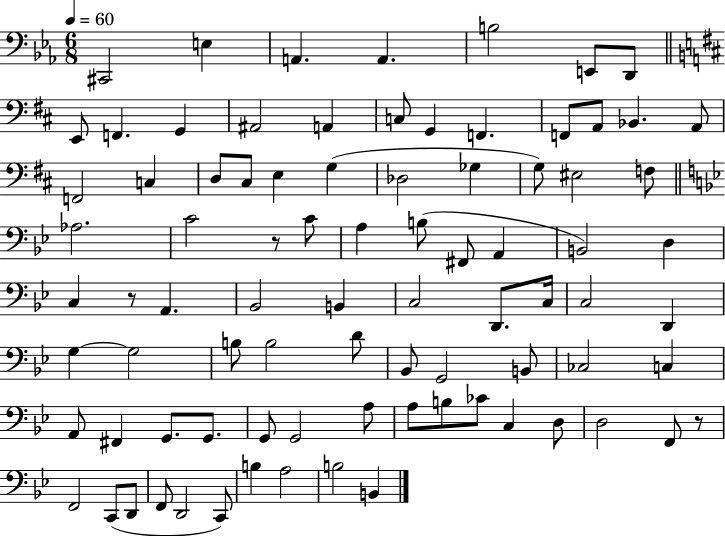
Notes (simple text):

C#2/h E3/q A2/q. A2/q. B3/h E2/e D2/e E2/e F2/q. G2/q A#2/h A2/q C3/e G2/q F2/q. F2/e A2/e Bb2/q. A2/e F2/h C3/q D3/e C#3/e E3/q G3/q Db3/h Gb3/q G3/e E#3/h F3/e Ab3/h. C4/h R/e C4/e A3/q B3/e F#2/e A2/q B2/h D3/q C3/q R/e A2/q. Bb2/h B2/q C3/h D2/e. C3/s C3/h D2/q G3/q G3/h B3/e B3/h D4/e Bb2/e G2/h B2/e Cb3/h C3/q A2/e F#2/q G2/e. G2/e. G2/e G2/h A3/e A3/e B3/e Cb4/e C3/q D3/e D3/h F2/e R/e F2/h C2/e D2/e F2/e D2/h C2/e B3/q A3/h B3/h B2/q